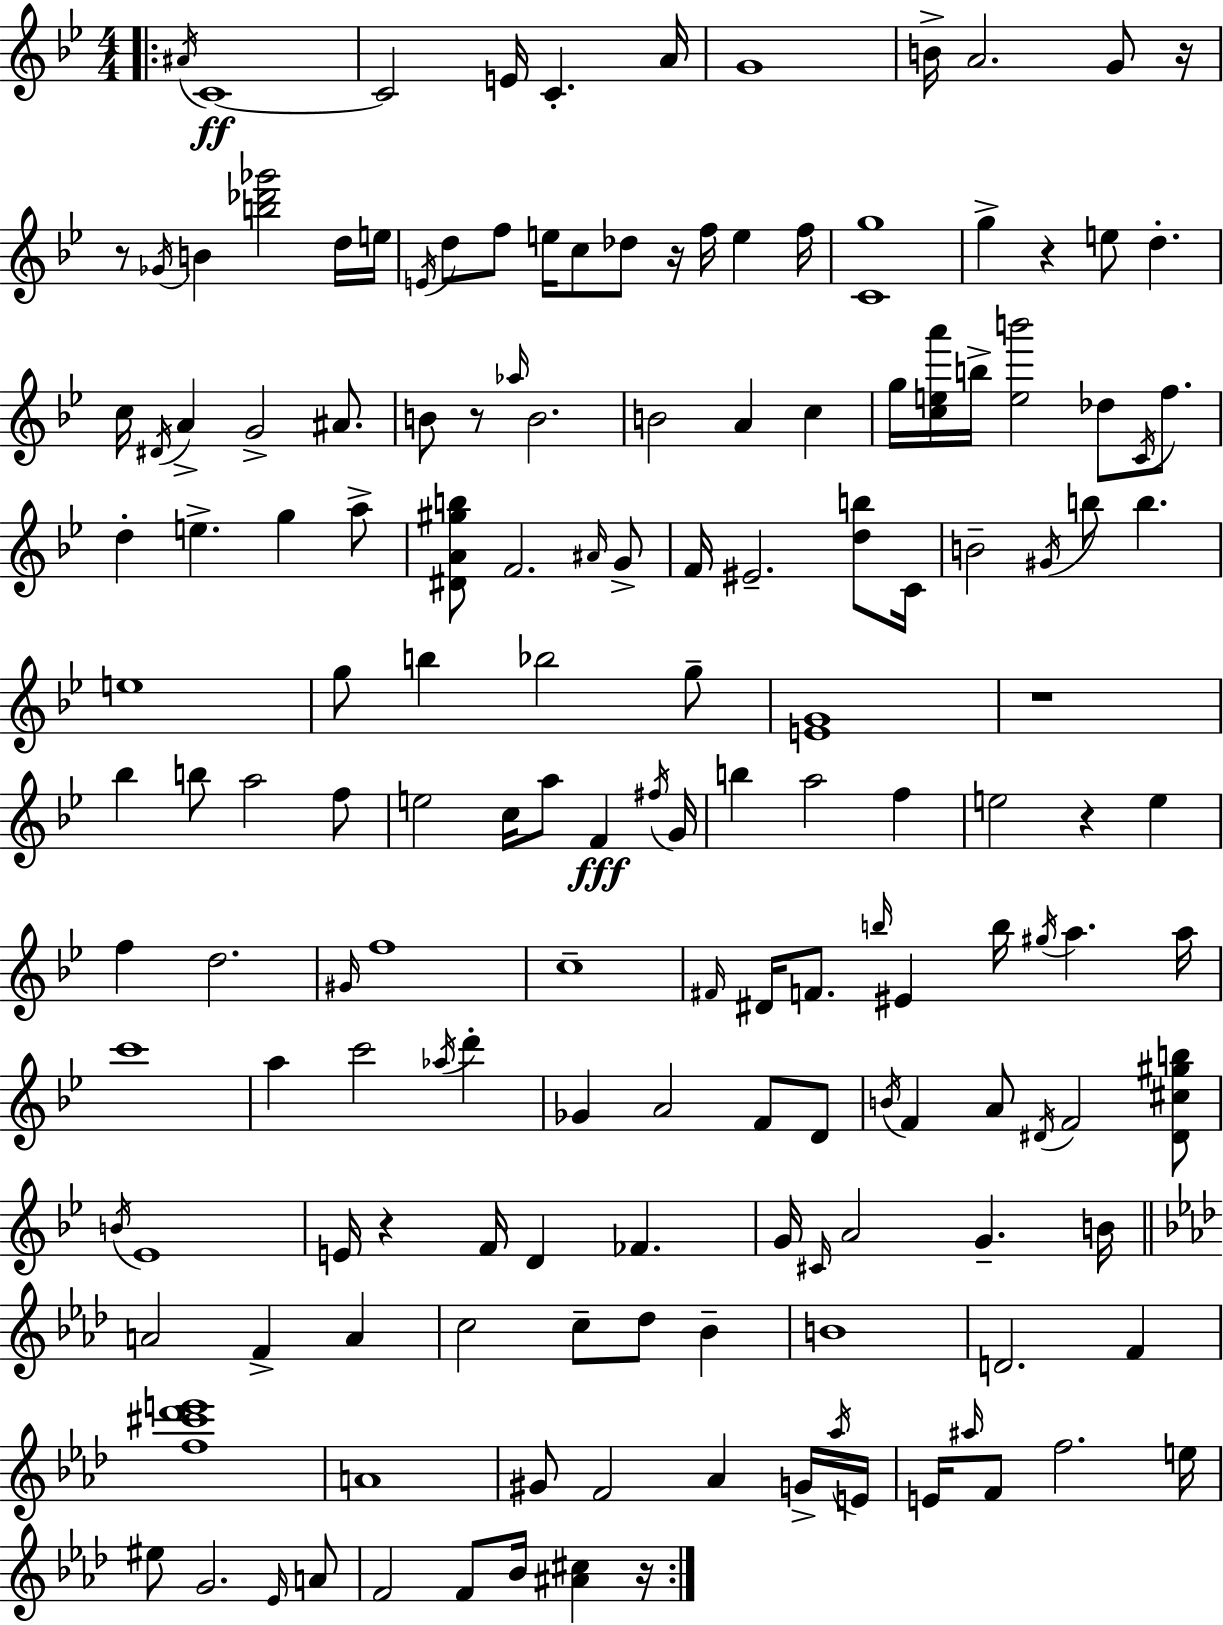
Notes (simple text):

{A#4/s} C4/w C4/h E4/s C4/q. A4/s G4/w B4/s A4/h. G4/e R/s R/e {Gb4/s} B4/q [B5,Db6,Gb6]/h D5/s E5/s {E4/s} D5/e F5/e E5/s C5/e Db5/e R/s F5/s E5/q F5/s [C4,G5]/w G5/q R/q E5/e D5/q. C5/s {D#4/s} A4/q G4/h A#4/e. B4/e R/e {Ab5/s} B4/h. B4/h A4/q C5/q G5/s [C5,E5,A6]/s B5/s [E5,B6]/h Db5/e {C4/s} F5/e. D5/q E5/q. G5/q A5/e [D#4,A4,G#5,B5]/e F4/h. {A#4/s} G4/e F4/s E#4/h. [D5,B5]/e C4/s B4/h {G#4/s} B5/e B5/q. E5/w G5/e B5/q Bb5/h G5/e [E4,G4]/w R/w Bb5/q B5/e A5/h F5/e E5/h C5/s A5/e F4/q {F#5/s} G4/s B5/q A5/h F5/q E5/h R/q E5/q F5/q D5/h. {G#4/s} F5/w C5/w {F#4/s} D#4/s F4/e. {B5/s} E#4/q B5/s {G#5/s} A5/q. A5/s C6/w A5/q C6/h {Ab5/s} D6/q Gb4/q A4/h F4/e D4/e {B4/s} F4/q A4/e {D#4/s} F4/h [D#4,C#5,G#5,B5]/e {B4/s} Eb4/w E4/s R/q F4/s D4/q Fb4/q. G4/s {C#4/s} A4/h G4/q. B4/s A4/h F4/q A4/q C5/h C5/e Db5/e Bb4/q B4/w D4/h. F4/q [F5,C#6,Db6,E6]/w A4/w G#4/e F4/h Ab4/q G4/s {Ab5/s} E4/s E4/s {A#5/s} F4/e F5/h. E5/s E#5/e G4/h. {Eb4/s} A4/e F4/h F4/e Bb4/s [A#4,C#5]/q R/s